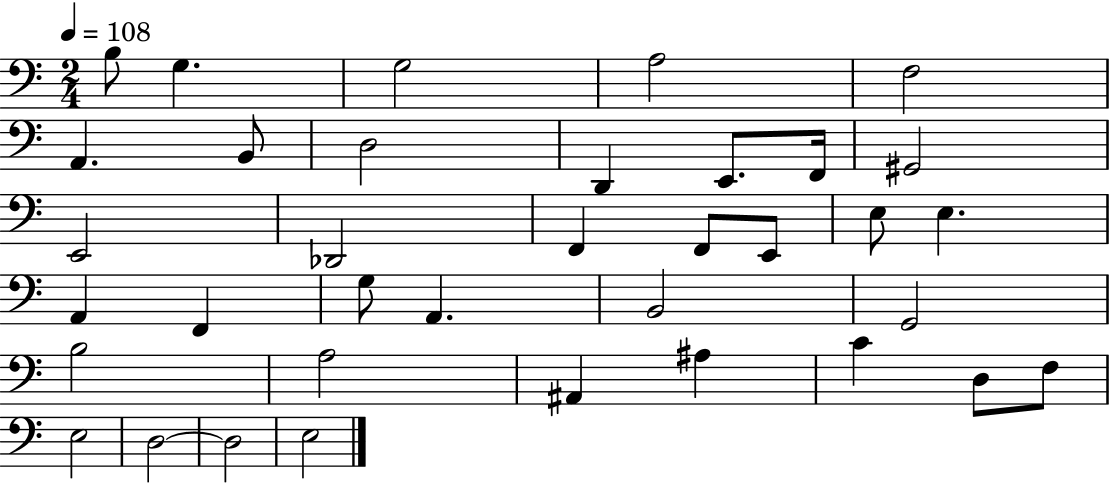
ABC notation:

X:1
T:
M:2/4
L:1/8
Q:1/4=108
K:C clef=bass
B, G,3 | G,4 | A,4 | F,4 |
A,,3 B,, | D,4 | D,,2 E,,3/2 F,,/2 | ^G,,4 |
E,,4 | _D,,4 | F,,2 F,, E,, | E, E,3 |
A,,2 F,,2 | G, A,,3 | B,,4 | G,,4 |
B,4 | A,4 | ^A,,2 ^A,2 | C2 D, F, |
E,4 | D,4- | D,4 | E,4 |]